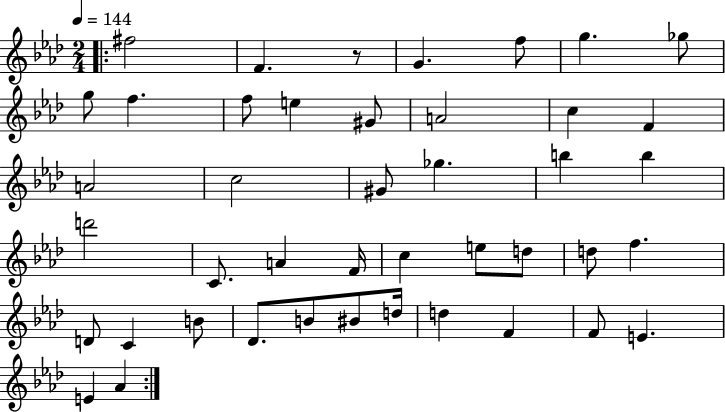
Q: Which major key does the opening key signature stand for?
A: Ab major